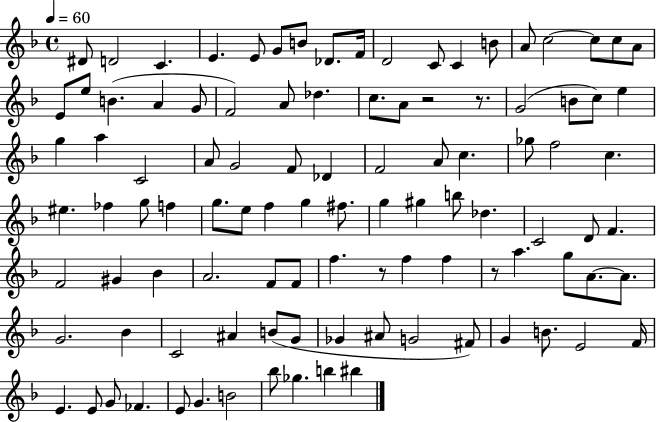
D#4/e D4/h C4/q. E4/q. E4/e G4/e B4/e Db4/e. F4/s D4/h C4/e C4/q B4/e A4/e C5/h C5/e C5/e A4/e E4/e E5/e B4/q. A4/q G4/e F4/h A4/e Db5/q. C5/e. A4/e R/h R/e. G4/h B4/e C5/e E5/q G5/q A5/q C4/h A4/e G4/h F4/e Db4/q F4/h A4/e C5/q. Gb5/e F5/h C5/q. E#5/q. Fb5/q G5/e F5/q G5/e. E5/e F5/q G5/q F#5/e. G5/q G#5/q B5/e Db5/q. C4/h D4/e F4/q. F4/h G#4/q Bb4/q A4/h. F4/e F4/e F5/q. R/e F5/q F5/q R/e A5/q. G5/e A4/e. A4/e. G4/h. Bb4/q C4/h A#4/q B4/e G4/e Gb4/q A#4/e G4/h F#4/e G4/q B4/e. E4/h F4/s E4/q. E4/e G4/e Fb4/q. E4/e G4/q. B4/h Bb5/e Gb5/q. B5/q B#5/q